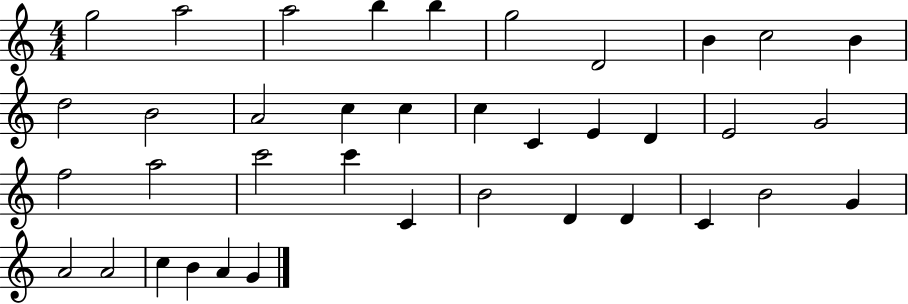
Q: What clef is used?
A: treble